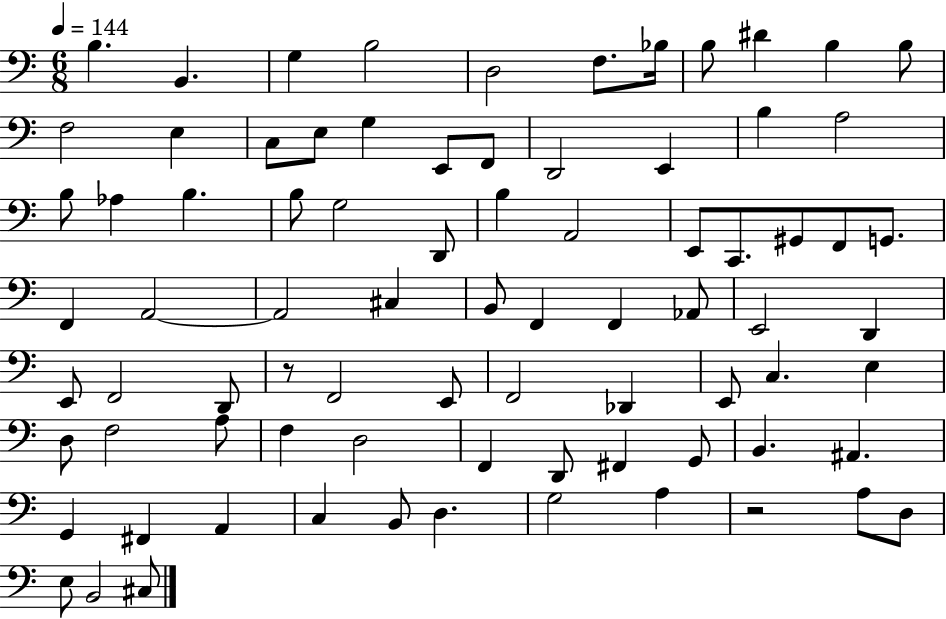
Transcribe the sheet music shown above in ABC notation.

X:1
T:
M:6/8
L:1/8
Q:1/4=144
K:C clef=bass
B,3 B,,3 | G,2 B,4 | D,4 F,3/2 _B,/2 | B, ^D2 B,2 B, |
F,4 E,2 | C, E, G,2 E,, F,, | D,,4 E,,2 | B,2 A,4 |
B, _A,2 B,3 | B, G,4 D,, | B,2 A,,4 | E,, C,,3/2 ^G,, F,, =G,,3/2 |
F,,2 A,,4- | A,,4 ^C,2 | B,, F,,2 F,,2 _A,, | E,,4 D,,2 |
E,, F,,4 D,, | z F,,4 E,, | F,,4 _D,,2 | E,, C,3 E,2 |
D, F,4 A, | F,2 D,4 | F,,2 D,, ^F,,2 G,, | B,,3 ^A,,3 |
G,,2 ^F,,2 A,,2 | C,2 B,, D,3 | G,4 A,2 | z4 A, D, |
E, B,,4 ^C, |]